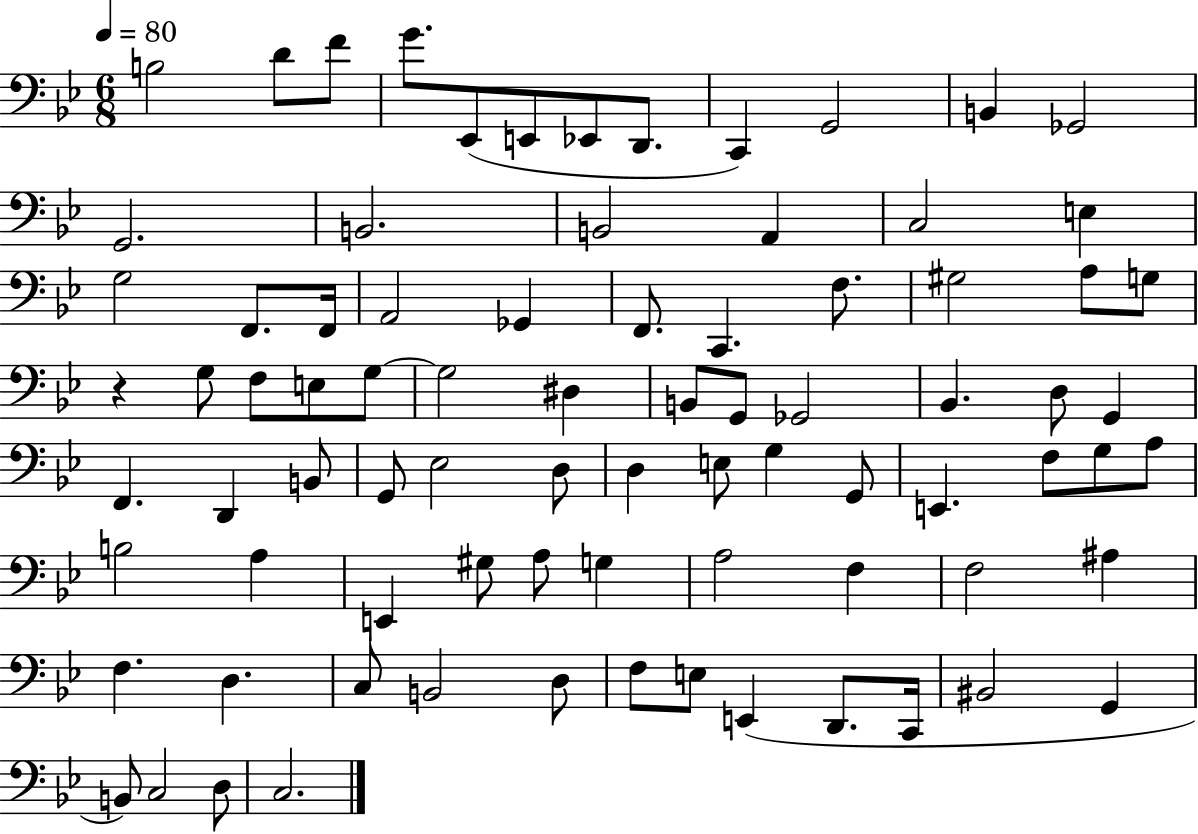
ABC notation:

X:1
T:
M:6/8
L:1/8
Q:1/4=80
K:Bb clef=bass
=B,4 D F | G3/2 (E,, =E,, _E,, D,,3/2 | C,,2) G,,4 | =B,,2 _G,,4 |
G,,6 | =B,,6 | =B,,4 A,,2 | C,4 =E,2 |
G,4 F,,3/2 F,,/2 | A,,4 _G,,2 | F,,3/2 C,,3 F,3/2 | ^G,4 A, =G, |
z2 G, F, =E, G,- | G,4 ^D,2 | =B,, G,, _G,,4 | B,,3 D, G,,2 |
F,,3 D,,2 =B,, | G,, E,4 D, | D,2 =E, G,2 G,, | =E,,3 F, G, A, |
=B,4 A,2 | =E,,2 ^G, A, =G,2 | A,4 F,2 | F,4 ^A,2 |
F,3 D,3 | C, =B,,4 D, | F, =E, (=E,,2 D,,3/2 C,,/2 | ^B,,4 G,,2 |
=B,,) C,4 D, | C,6 |]